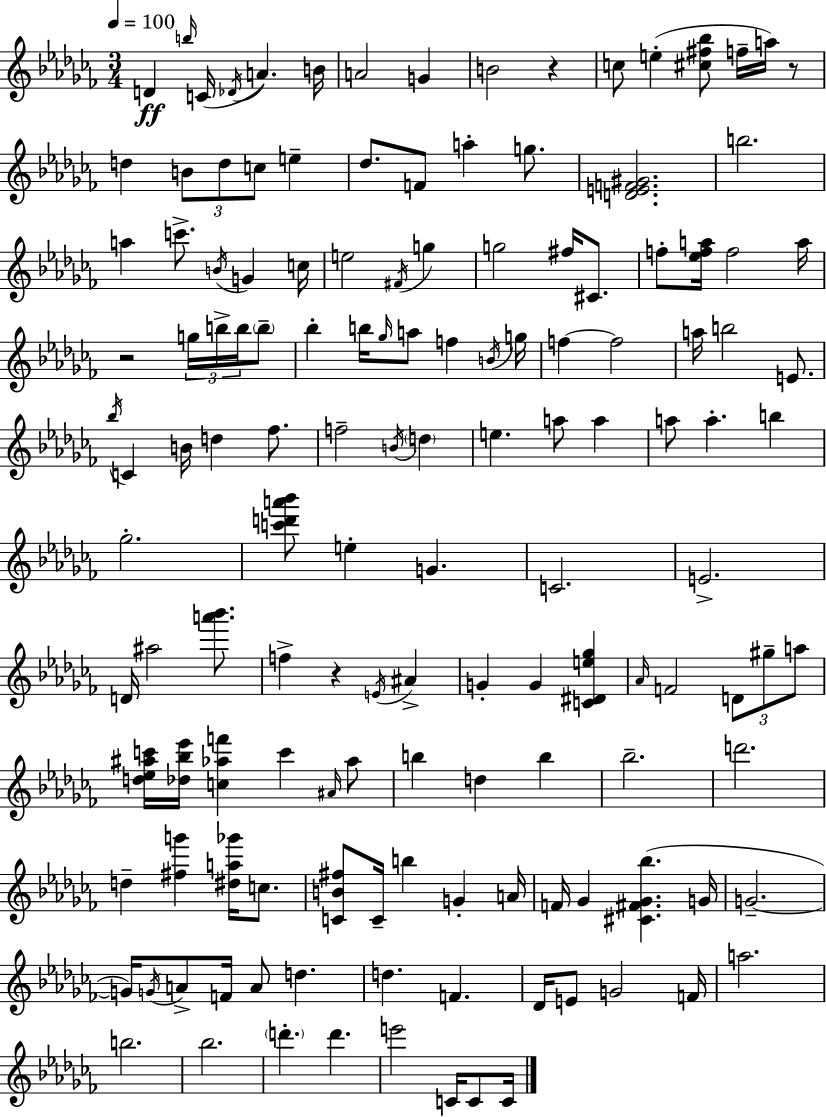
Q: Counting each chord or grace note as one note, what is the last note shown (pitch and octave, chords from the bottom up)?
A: C4